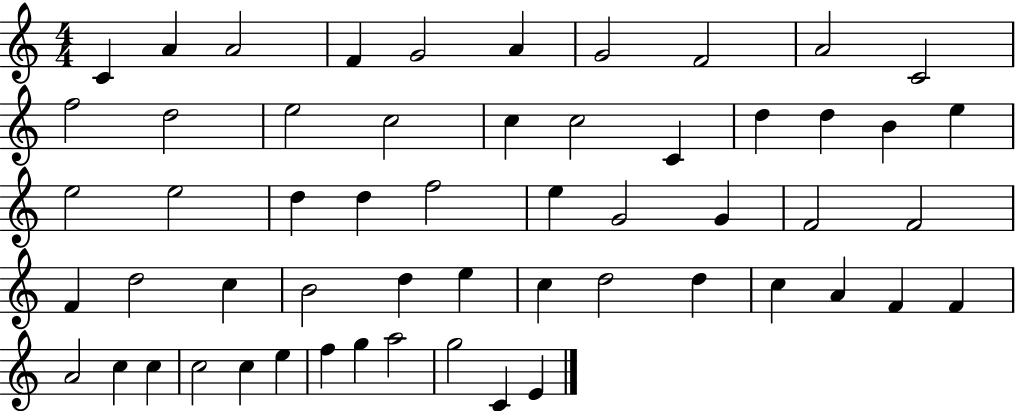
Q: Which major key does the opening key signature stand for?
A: C major